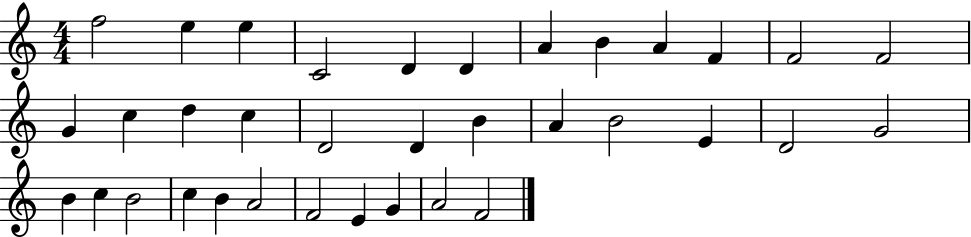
X:1
T:
M:4/4
L:1/8
K:C
f4 e2 e2 | C4 D2 D2 | A2 B2 A2 F2 | F4 F4 |
G2 c2 d2 c2 | D4 D2 B2 | A2 B4 E2 | D4 G4 |
B2 c2 B4 | c2 B2 A4 | F4 E2 G2 | A4 F4 |]